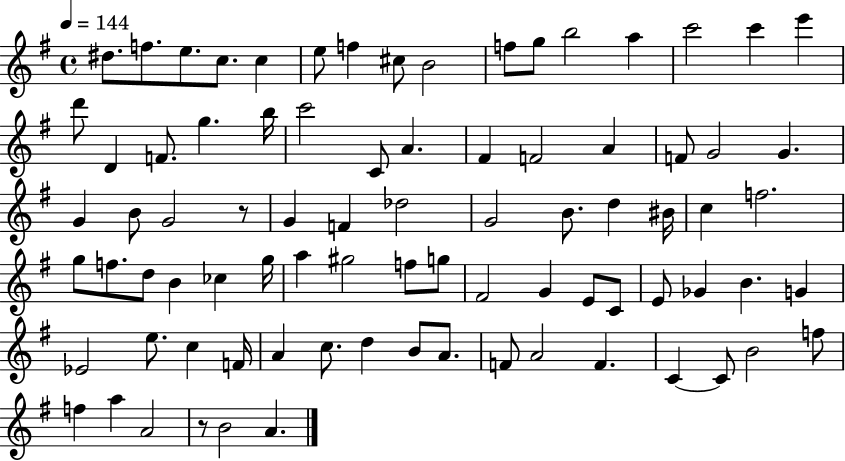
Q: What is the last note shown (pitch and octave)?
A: A4